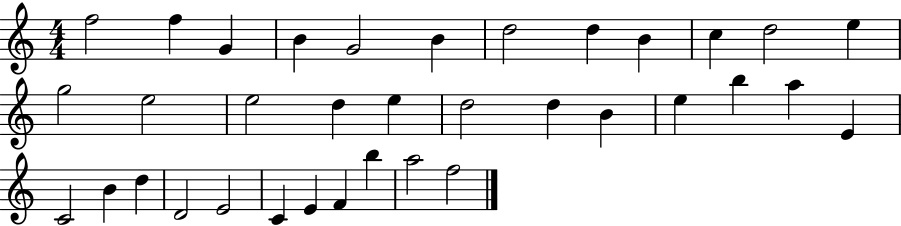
{
  \clef treble
  \numericTimeSignature
  \time 4/4
  \key c \major
  f''2 f''4 g'4 | b'4 g'2 b'4 | d''2 d''4 b'4 | c''4 d''2 e''4 | \break g''2 e''2 | e''2 d''4 e''4 | d''2 d''4 b'4 | e''4 b''4 a''4 e'4 | \break c'2 b'4 d''4 | d'2 e'2 | c'4 e'4 f'4 b''4 | a''2 f''2 | \break \bar "|."
}